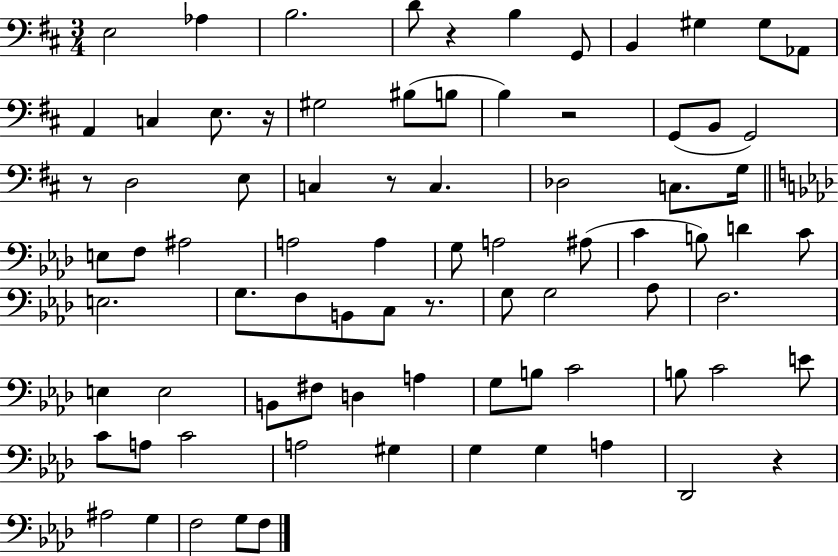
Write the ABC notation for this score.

X:1
T:
M:3/4
L:1/8
K:D clef=bass
E,4 _A,2 | B,6 | D z2 B,2 G,, | B,,2 ^G,2 ^G, _A,, |
A,,2 =C,2 E,3/2 z/2 | ^G,4 (^B, =B, | B,2) z4 | (G,, B,, G,,4) |
z D,4 E, | =C,2 z =C,3 | _D,4 =C,3/2 G,/2 ||
K:Ab clef=bass
=E, F, ^A,4 | =A,4 =A,2 | G, =A,4 (^A, | C2 =B,) =D2 C |
=E,6 | G,3/2 F, =B,, C, z3/2 | G, G,4 A, | F,6 |
=E,2 =E,4 | =B,, ^F, =D,2 =A,2 | G, =B, C4 | =B, C4 =E |
C =A, C4 | =A,4 ^G,2 | G,2 G,2 =A,2 | D,,4 z2 |
^A,4 G,2 | F,4 G, F, |]